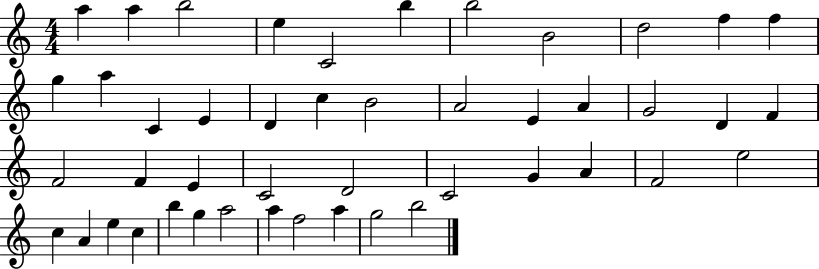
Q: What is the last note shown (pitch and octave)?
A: B5